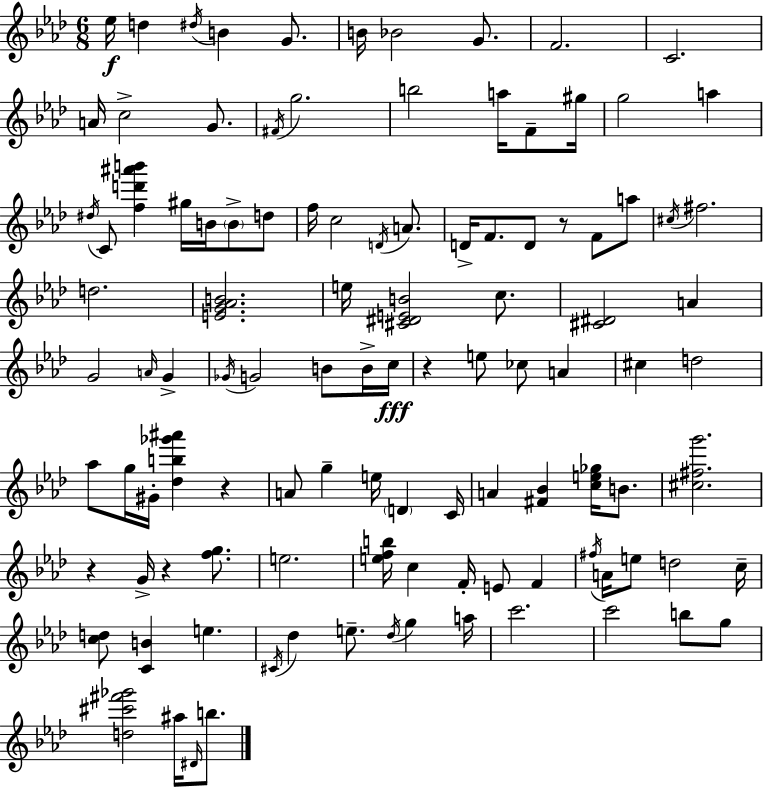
X:1
T:
M:6/8
L:1/8
K:Fm
!f!e/2 =d2 {/^d/2} =B2 G3/2 | =B/2 _B4 G3/2 | F6 | C6 |
=A/2 !accent!c4 G3/2 | {/^F/2} g6 | =b4 =a/2 !tenuto!F ^g/2 | g4 =a2 |
{/^d/2} C [f=d'^a'=b']2 ^g/2 =B/2 !accent!=B =d | f/2 c4 {/=D/2} =A3/2 | !accent!=D/2 F3/2 =D z F =a | {/^c/2} ^f6 |
=d6 | [=EGA=B]6 | =e/2 [^C^D=E=B]4 =c3/2 | [^C^D]4 =A2 |
G4 {=A/2} !accent!G2 | {/_G/2} =G4 =B !accent!=B/2 !fff!c/2 | z2 =e _c =A2 | ^c2 =d4 |
a g/2 .^G/2 [d=b_g'^a']2 z2 | =A !tenuto!g2 =e/2 =D2 C/2 | =A2 [^FB]2 [c=e_g]/2 =B3/2 | [^c^fg']6 |
z2 !accent!G/2 z2 [fg]3/2 | =e6 | [=ef=b]/2 c2 .F/2 =E F2 | {/^f/2} =A/2 =e =d4 !tenuto!c/2 |
[c=d] [C=B]2 =e3 | {/^C/2} d2 !tenuto!=e3/2 {/d/2} g2 =a/2 | c'6 | c'4 =b g |
[=d^c'^f'_g']4 ^a/2 {^D/2} =b3/2 |]